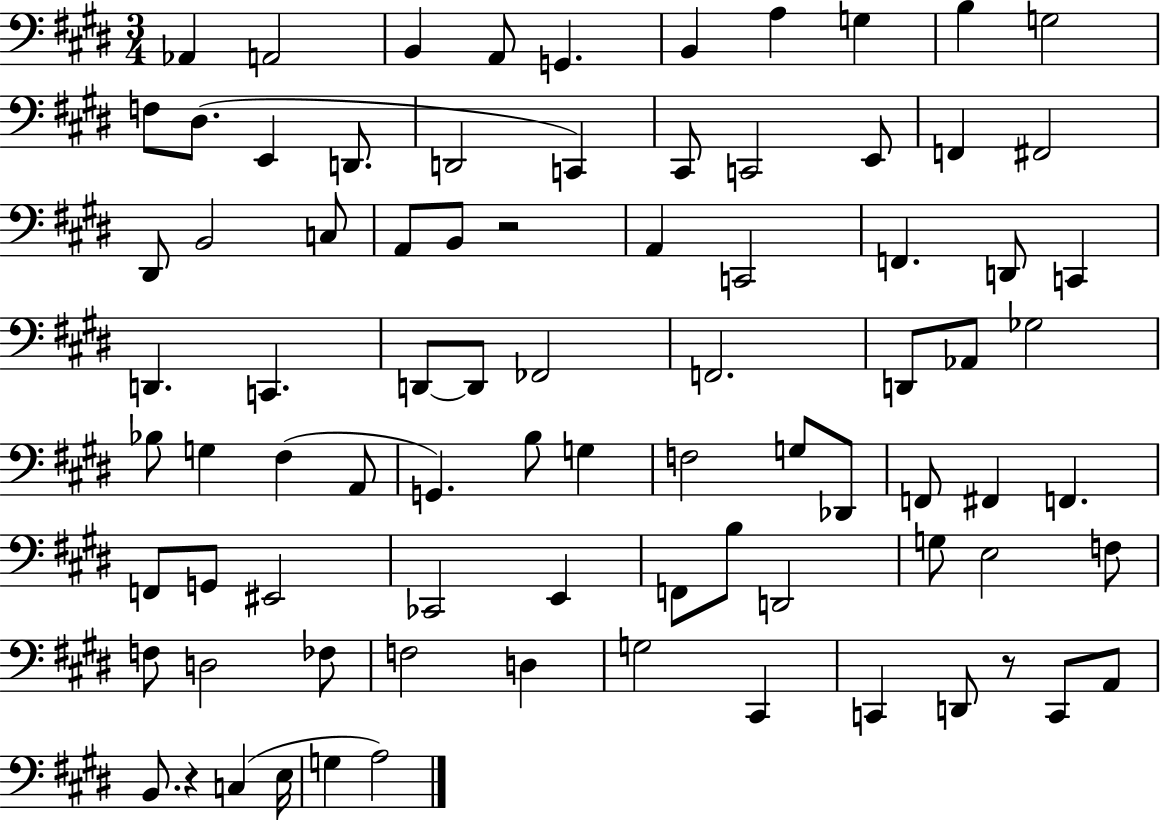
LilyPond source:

{
  \clef bass
  \numericTimeSignature
  \time 3/4
  \key e \major
  aes,4 a,2 | b,4 a,8 g,4. | b,4 a4 g4 | b4 g2 | \break f8 dis8.( e,4 d,8. | d,2 c,4) | cis,8 c,2 e,8 | f,4 fis,2 | \break dis,8 b,2 c8 | a,8 b,8 r2 | a,4 c,2 | f,4. d,8 c,4 | \break d,4. c,4. | d,8~ d,8 fes,2 | f,2. | d,8 aes,8 ges2 | \break bes8 g4 fis4( a,8 | g,4.) b8 g4 | f2 g8 des,8 | f,8 fis,4 f,4. | \break f,8 g,8 eis,2 | ces,2 e,4 | f,8 b8 d,2 | g8 e2 f8 | \break f8 d2 fes8 | f2 d4 | g2 cis,4 | c,4 d,8 r8 c,8 a,8 | \break b,8. r4 c4( e16 | g4 a2) | \bar "|."
}